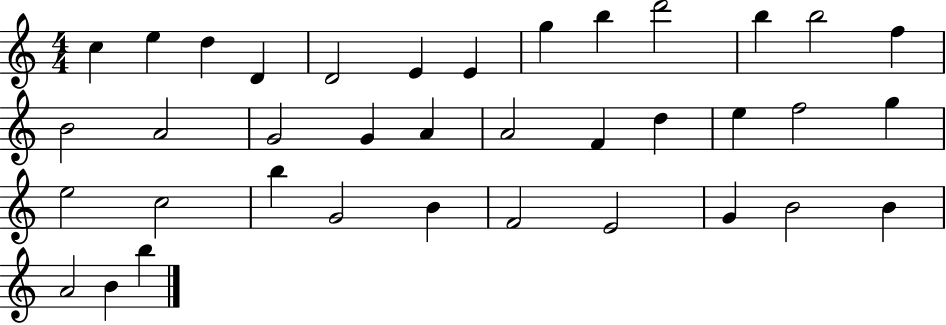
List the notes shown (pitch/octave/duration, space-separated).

C5/q E5/q D5/q D4/q D4/h E4/q E4/q G5/q B5/q D6/h B5/q B5/h F5/q B4/h A4/h G4/h G4/q A4/q A4/h F4/q D5/q E5/q F5/h G5/q E5/h C5/h B5/q G4/h B4/q F4/h E4/h G4/q B4/h B4/q A4/h B4/q B5/q